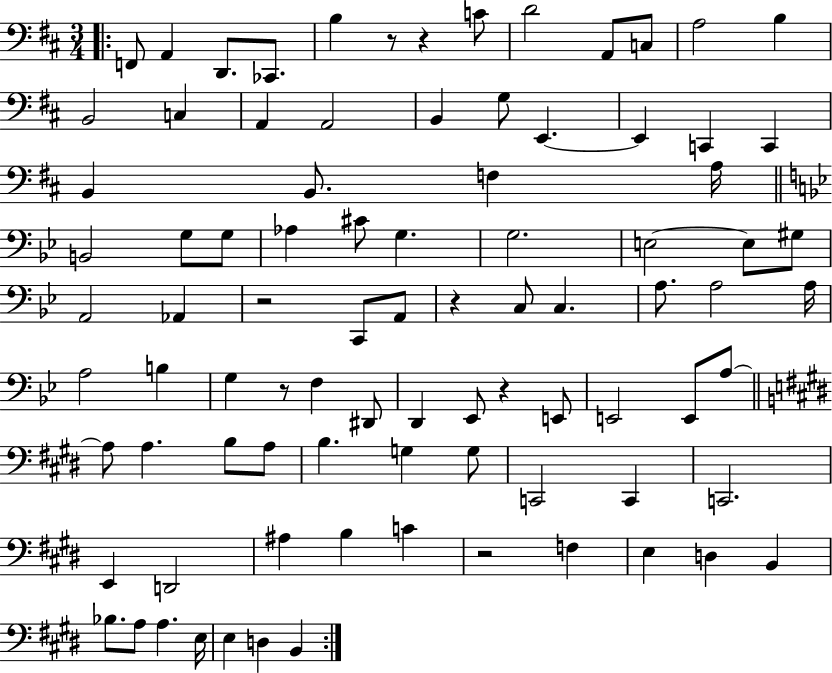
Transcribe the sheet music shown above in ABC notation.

X:1
T:
M:3/4
L:1/8
K:D clef=bass
|: =F,, A,,2 D,,3/2 _C,,3/2 | B,2 z z2 =C | D4 A,, =C, | A,4 B,2 |
B,,4 =C,2 | A,,2 A,,4 | B,,2 G, E,,3- | E,,2 =C,,2 =C,,2 |
B,,2 B,,3/2 =F,2 A,/2 ||
K:Gm clef=bass
=B,,4 G, G, | _A,2 ^C G,3 | G,6 | =E,4- =E, ^G, |
A,,4 _A,,2 | z4 C,, A,, | z2 C, C,3 | A,3/2 A,4 A,/2 |
A,4 =B,2 | G,2 z F,2 ^D,, | D,,2 E,, z2 =E,, | =E,,4 =E,, A,- ||
K:E clef=bass
A, A,3 B, A, | B,3 =G,2 =G, | =C,,4 =C,,2 | =C,,6 |
E,,2 =D,,4 | ^A,2 B,2 =C2 | z4 =F,2 | E,2 =D,2 B,,2 |
_B,3/2 A, A,3 E,/2 | E,2 =D,2 B,,2 :|